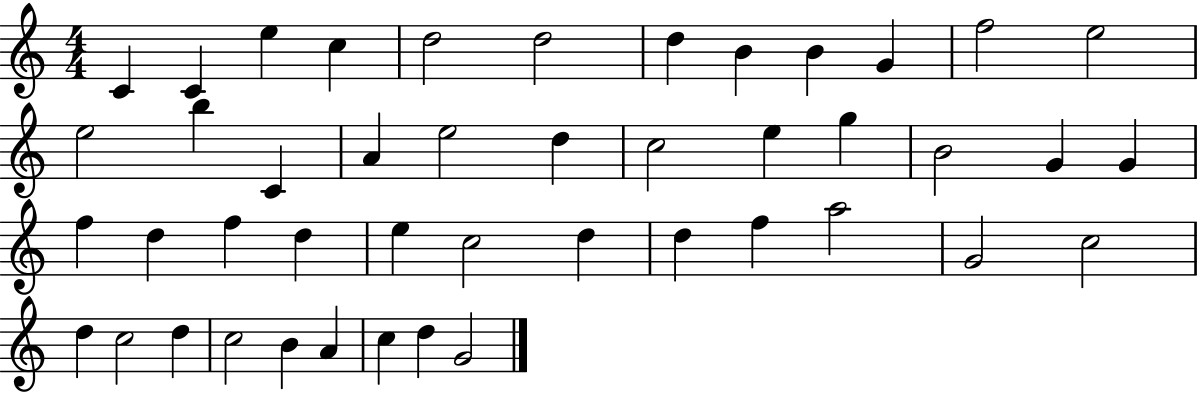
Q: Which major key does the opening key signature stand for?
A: C major